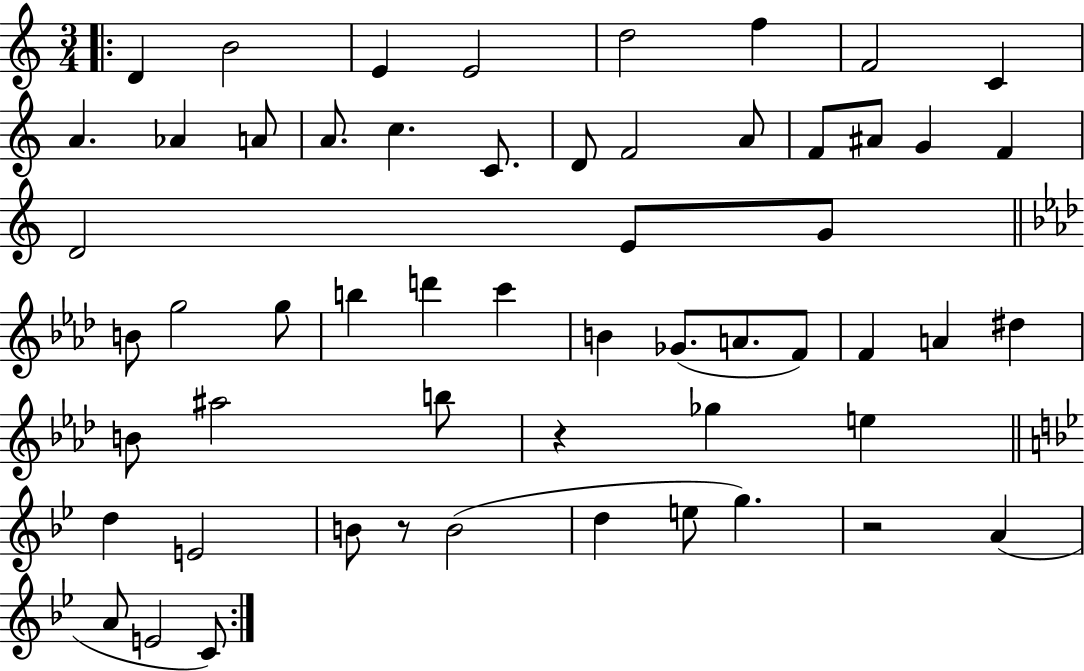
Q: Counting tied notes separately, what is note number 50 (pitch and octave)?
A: A4